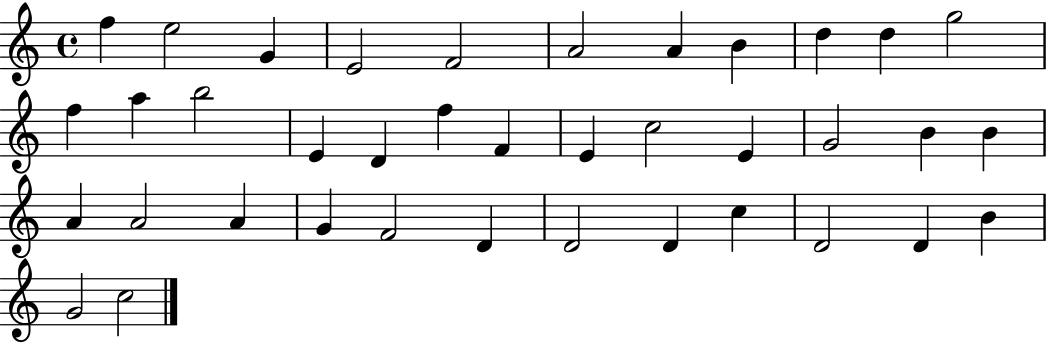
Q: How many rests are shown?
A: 0